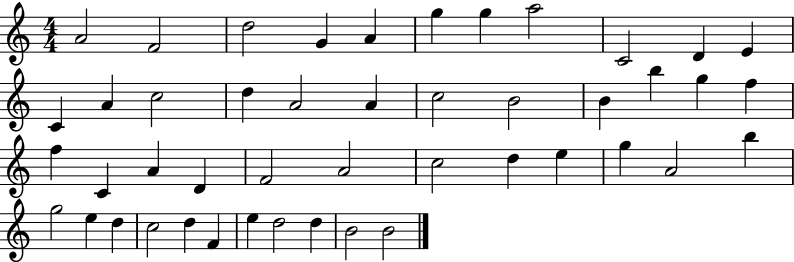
{
  \clef treble
  \numericTimeSignature
  \time 4/4
  \key c \major
  a'2 f'2 | d''2 g'4 a'4 | g''4 g''4 a''2 | c'2 d'4 e'4 | \break c'4 a'4 c''2 | d''4 a'2 a'4 | c''2 b'2 | b'4 b''4 g''4 f''4 | \break f''4 c'4 a'4 d'4 | f'2 a'2 | c''2 d''4 e''4 | g''4 a'2 b''4 | \break g''2 e''4 d''4 | c''2 d''4 f'4 | e''4 d''2 d''4 | b'2 b'2 | \break \bar "|."
}